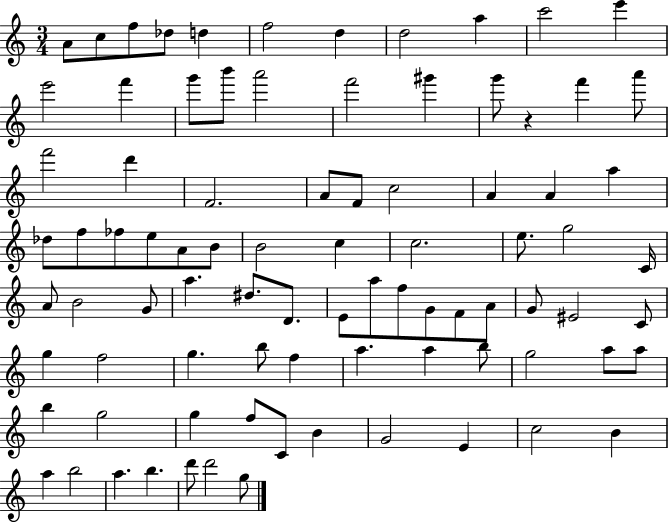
{
  \clef treble
  \numericTimeSignature
  \time 3/4
  \key c \major
  a'8 c''8 f''8 des''8 d''4 | f''2 d''4 | d''2 a''4 | c'''2 e'''4 | \break e'''2 f'''4 | g'''8 b'''8 a'''2 | f'''2 gis'''4 | g'''8 r4 f'''4 a'''8 | \break f'''2 d'''4 | f'2. | a'8 f'8 c''2 | a'4 a'4 a''4 | \break des''8 f''8 fes''8 e''8 a'8 b'8 | b'2 c''4 | c''2. | e''8. g''2 c'16 | \break a'8 b'2 g'8 | a''4. dis''8. d'8. | e'8 a''8 f''8 g'8 f'8 a'8 | g'8 eis'2 c'8 | \break g''4 f''2 | g''4. b''8 f''4 | a''4. a''4 b''8 | g''2 a''8 a''8 | \break b''4 g''2 | g''4 f''8 c'8 b'4 | g'2 e'4 | c''2 b'4 | \break a''4 b''2 | a''4. b''4. | d'''8 d'''2 g''8 | \bar "|."
}